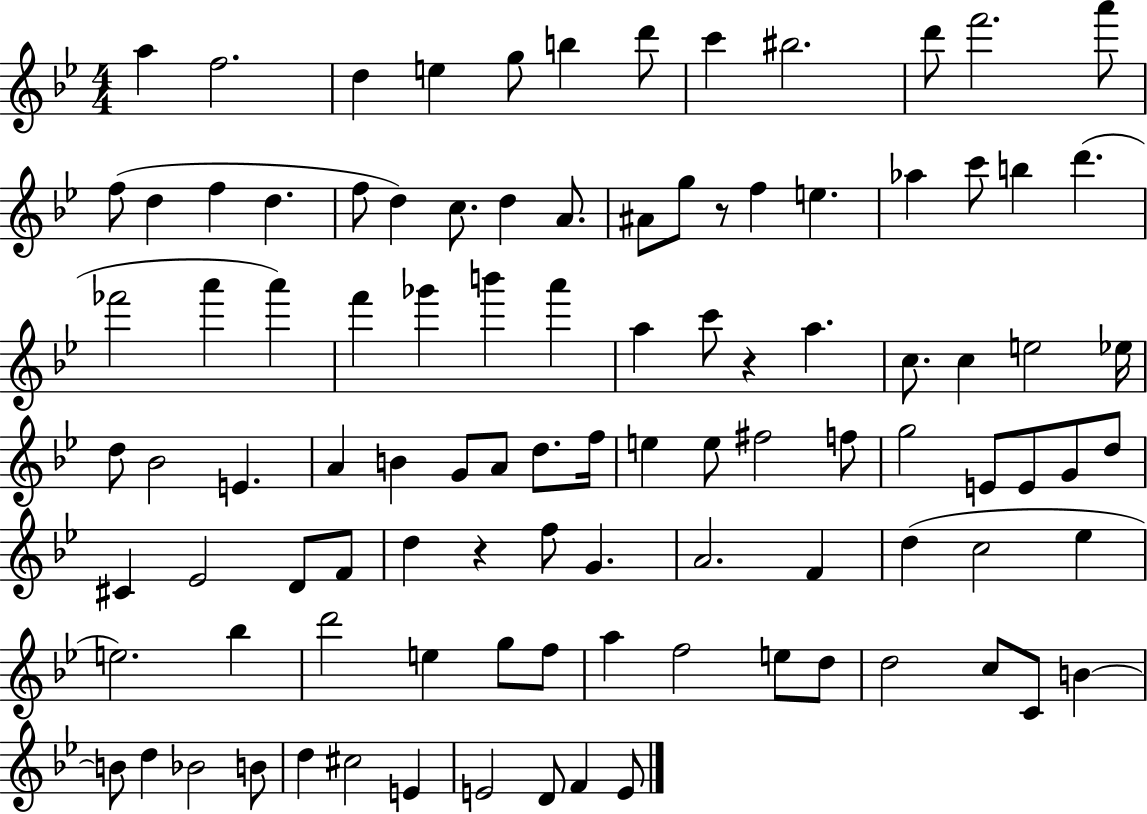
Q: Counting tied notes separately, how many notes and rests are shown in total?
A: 101